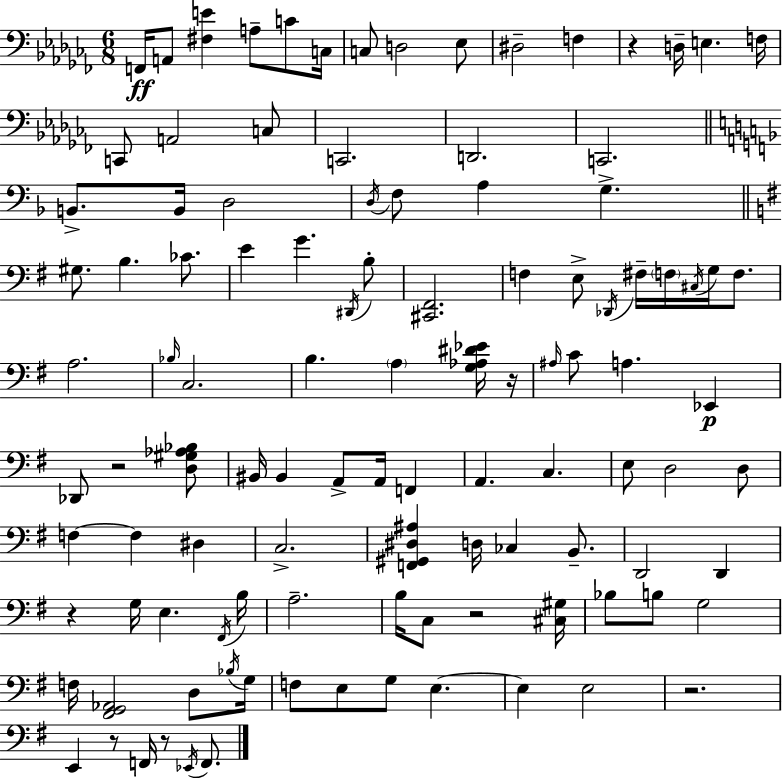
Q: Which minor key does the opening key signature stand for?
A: Ab minor